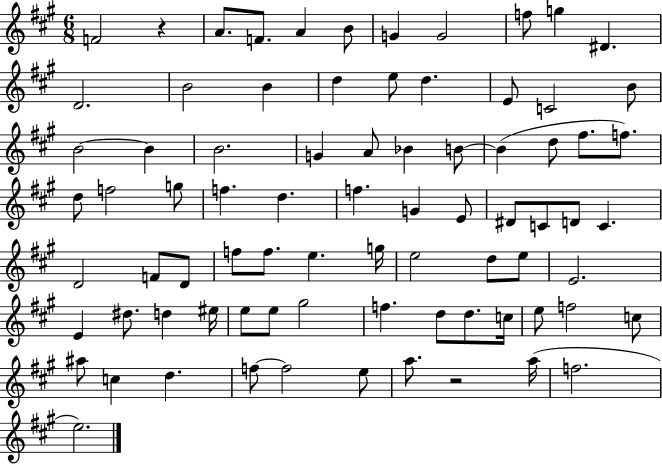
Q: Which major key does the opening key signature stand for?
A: A major